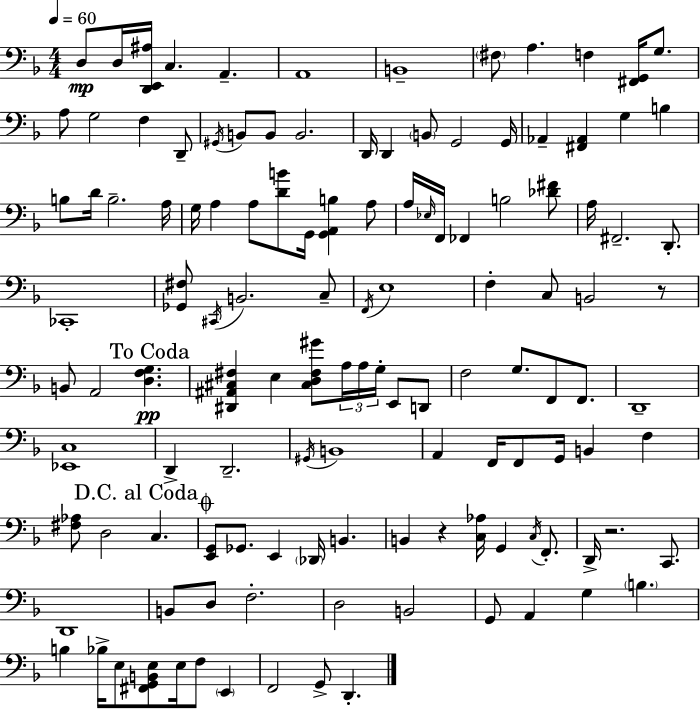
D3/e D3/s [D2,E2,A#3]/s C3/q. A2/q. A2/w B2/w F#3/e A3/q. F3/q [F#2,G2]/s G3/e. A3/e G3/h F3/q D2/e {G#2/s} B2/e B2/e B2/h. D2/s D2/q B2/e G2/h G2/s Ab2/q [F#2,Ab2]/q G3/q B3/q B3/e D4/s B3/h. A3/s G3/s A3/q A3/e [D4,B4]/e G2/s [G2,A2,B3]/q A3/e A3/s {Eb3/s} F2/s Fb2/q B3/h [Db4,F#4]/e A3/s F#2/h. D2/e. Cb2/w [Gb2,F#3]/e {C#2/s} B2/h. C3/e {F2/s} E3/w F3/q C3/e B2/h R/e B2/e A2/h [D3,F3,G3]/q. [D#2,A#2,C#3,F#3]/q E3/q [C#3,D3,F#3,G#4]/e 3(A3/s A3/s G3/s) E2/e D2/e F3/h G3/e. F2/e F2/e. D2/w [Eb2,C3]/w D2/q D2/h. {G#2/s} B2/w A2/q F2/s F2/e G2/s B2/q F3/q [F#3,Ab3]/e D3/h C3/q. [E2,G2]/e Gb2/e. E2/q Db2/s B2/q. B2/q R/q [C3,Ab3]/s G2/q {C3/s} F2/e. D2/s R/h. C2/e. D2/w B2/e D3/e F3/h. D3/h B2/h G2/e A2/q G3/q B3/q. B3/q Bb3/s E3/e [F#2,G2,B2,E3]/e E3/s F3/e E2/q F2/h G2/e D2/q.